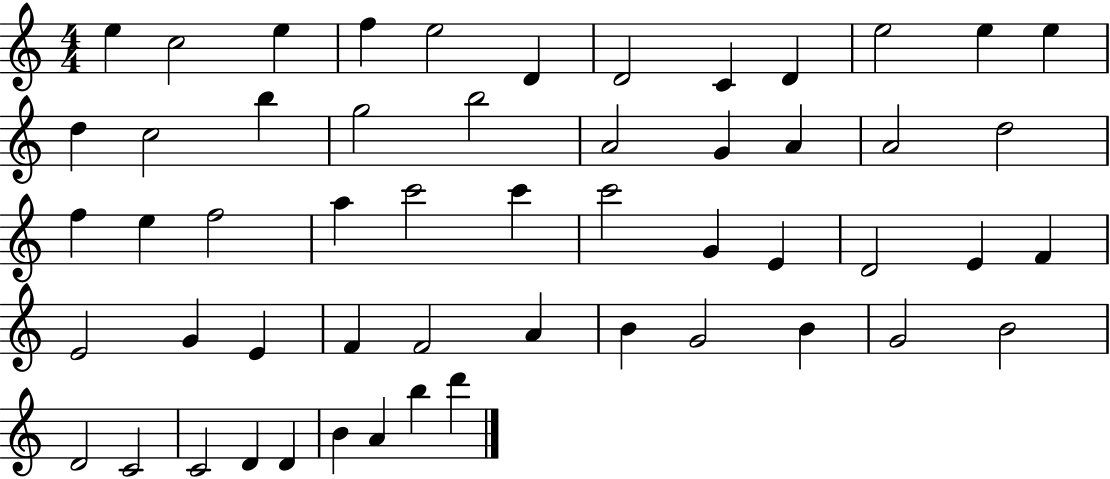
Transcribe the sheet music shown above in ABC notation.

X:1
T:
M:4/4
L:1/8
K:C
e2 c4 e2 | f2 e4 D2 | D4 C2 D2 | e4 e2 e2 |
d2 c4 b2 | g4 b4 | A4 G2 A2 | A4 d4 |
f2 e2 f4 | a2 c'4 c'2 | c'4 G2 E2 | D4 E2 F2 |
E4 G2 E2 | F2 F4 A2 | B2 G4 B2 | G4 B4 |
D4 C4 | C4 D2 D2 | B2 A2 b2 d'2 |]